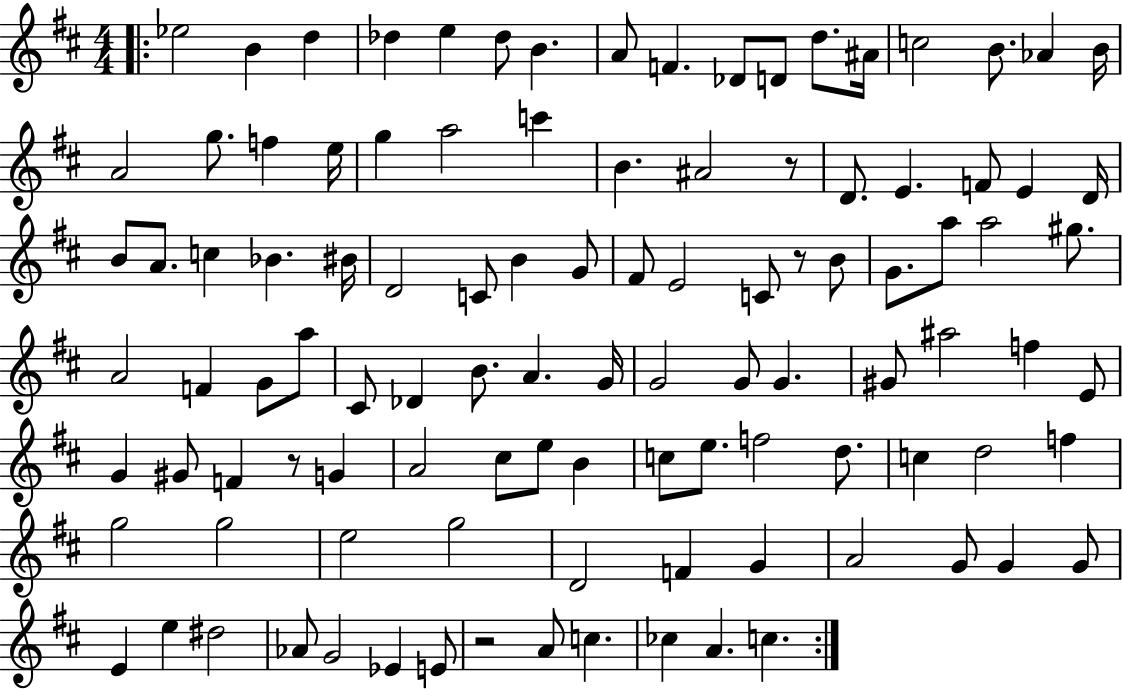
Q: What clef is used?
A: treble